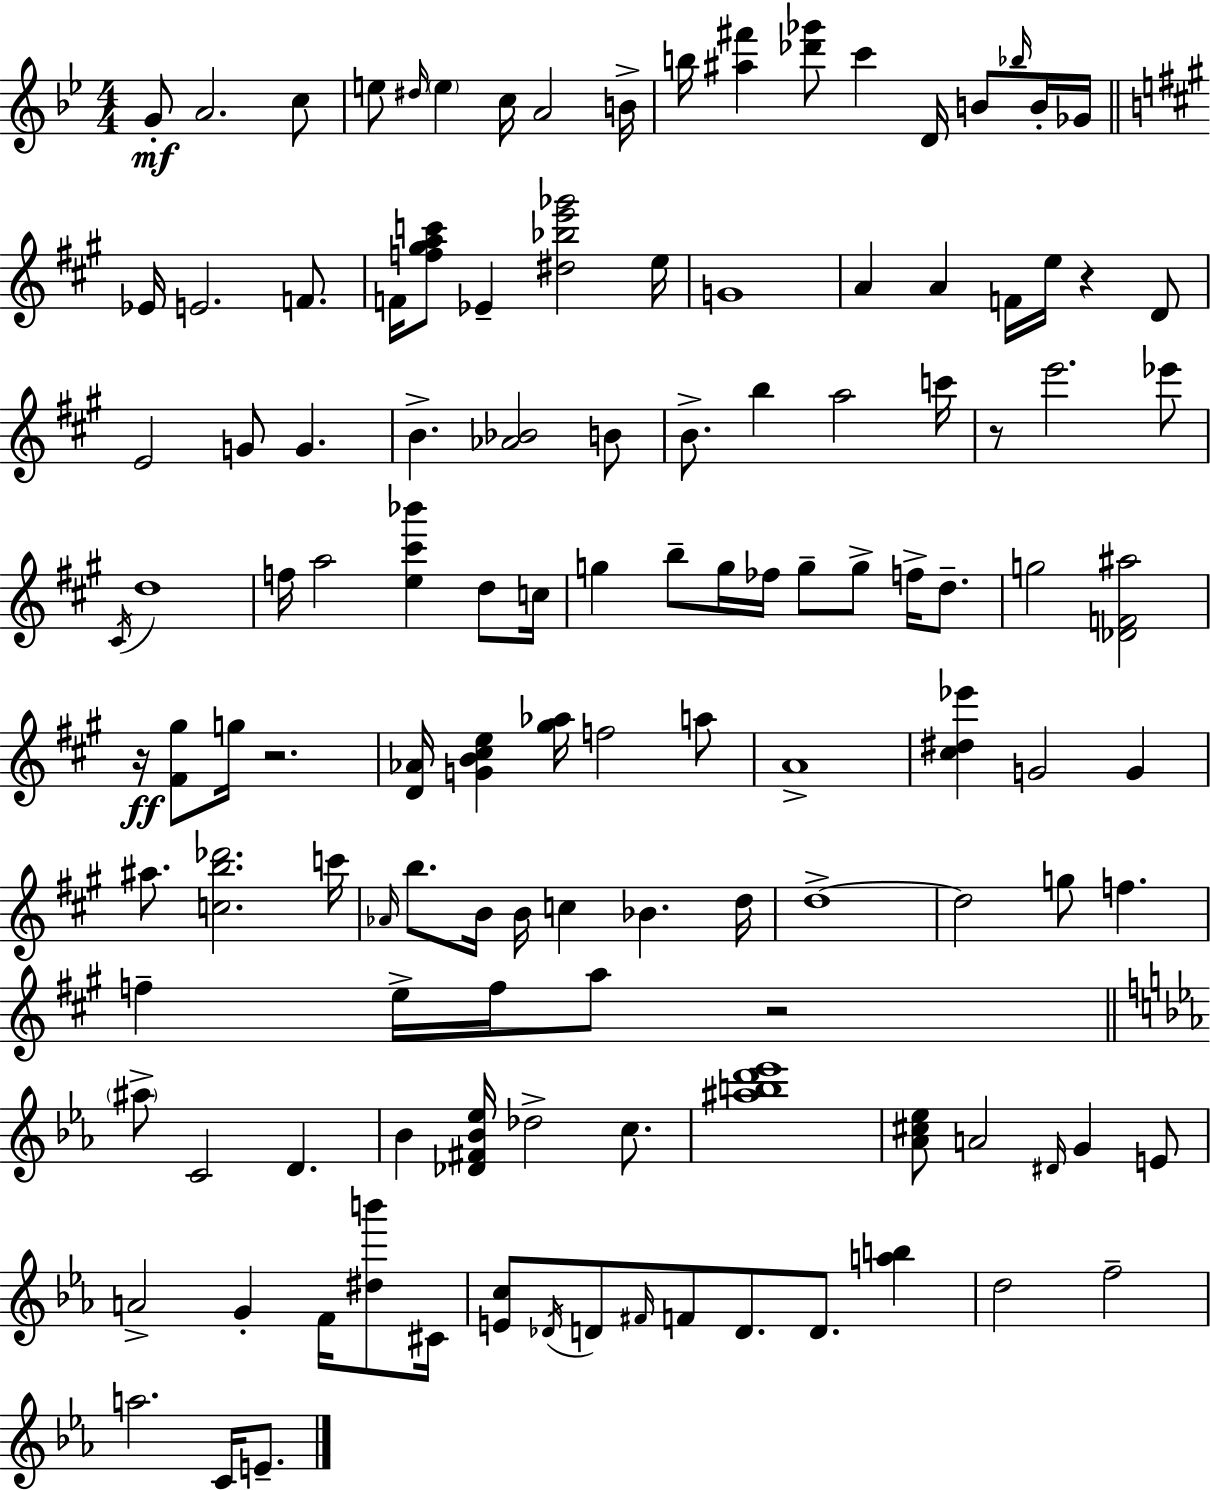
X:1
T:
M:4/4
L:1/8
K:Bb
!mf!.G A6 c | =e {^d/2} =e2 c/2 A4 !accent!=B/2 | =b/2 [^a^f']2 [_d'_g'] c'2 =D/2 =B {_b/2} .=B/2 _G/2 ||
K:A
_E/2 =E6 =F3/2 | =F/2 [=fga=c'] !tenuto!_E2 [^d_b=e'_g']4 =e/2 | =G8 | A2 A2 =F/2 e/2 z2 D |
E4 =G =G3 | !accent!B3 [_A_B]4 =B | !accent!B3/2 b2 a4 =c'/2 | z e'6 _e' |
{/C/2} d8 | =f/2 a4 [ec'_b']2 d =c/2 | =g2 !tenuto!b =g/2 _f/2 !tenuto!=g !accent!=g !accent!=f/2 !tenuto!d3/2 | =g4 [_D=F^a]4 |
!ff!z/2 [Fg] =g/2 z6 | [D_A]/2 [=GBce]2 [^g_a]/2 =f4 =a | !accent!A8 | [c^d_e']2 =G4 =G2 |
^a3/2 [=cb_d']6 =c'/2 | {_A/2} b3/2 B/2 B/2 =c2 _B3 d/2 | !accent!d8- | d4 =g =f3 |
!tenuto!=f2 !accent!e/2 =f/2 a z4 ||
K:Eb
!accent!^a C4 D3 | B2 [_D^FBe]/2 !accent!_d4 c3/2 | [^a=bd'e']8 | [A^ce] =A4 {^D/2} G2 =E |
!accent!=A4 .G2 F/2 [^d=b'] ^C/2 | [=Ec] {/_D/2} =D {^F/2} =F =D3/2 =D3/2 [=a=b]2 | d4 !tenuto!f4 | =a6 C/2 !tenuto!=E3/2 |]